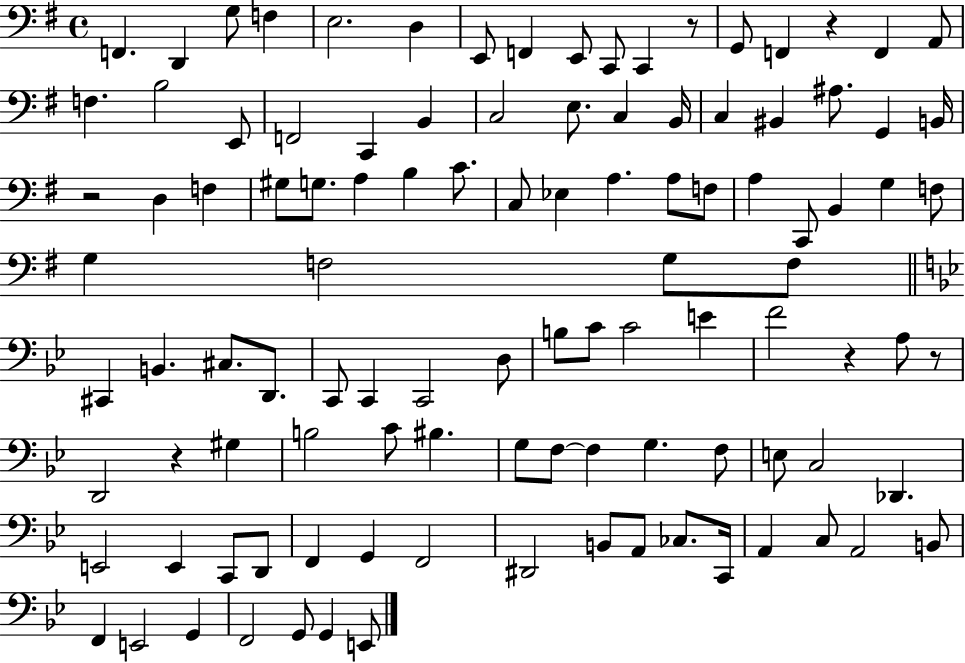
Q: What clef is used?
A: bass